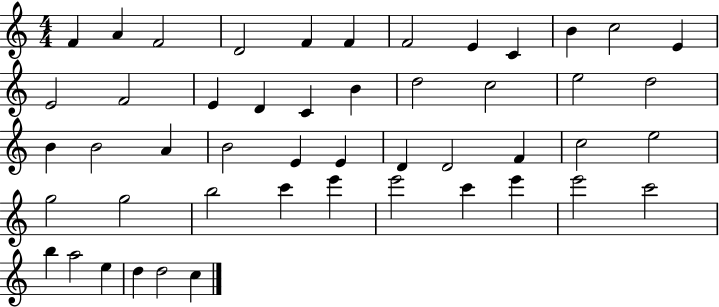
X:1
T:
M:4/4
L:1/8
K:C
F2 A2 F4 | D4 F2 F2 | F4 E2 C2 | B2 c4 E2 |
E4 F4 | E2 D2 C2 B2 | d4 c4 | e4 d4 |
B2 B4 A2 | B4 E2 E2 | D2 D4 F2 | c4 e4 |
g4 g4 | b4 c'2 e'2 | e'4 c'2 e'2 | e'4 c'4 |
b2 a4 e2 | d2 d4 c2 |]